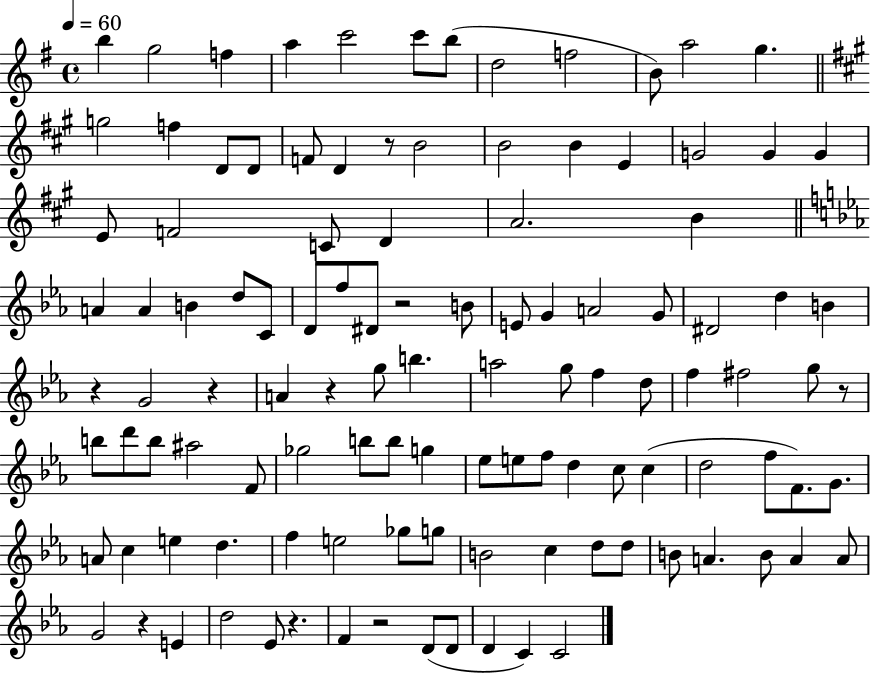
B5/q G5/h F5/q A5/q C6/h C6/e B5/e D5/h F5/h B4/e A5/h G5/q. G5/h F5/q D4/e D4/e F4/e D4/q R/e B4/h B4/h B4/q E4/q G4/h G4/q G4/q E4/e F4/h C4/e D4/q A4/h. B4/q A4/q A4/q B4/q D5/e C4/e D4/e F5/e D#4/e R/h B4/e E4/e G4/q A4/h G4/e D#4/h D5/q B4/q R/q G4/h R/q A4/q R/q G5/e B5/q. A5/h G5/e F5/q D5/e F5/q F#5/h G5/e R/e B5/e D6/e B5/e A#5/h F4/e Gb5/h B5/e B5/e G5/q Eb5/e E5/e F5/e D5/q C5/e C5/q D5/h F5/e F4/e. G4/e. A4/e C5/q E5/q D5/q. F5/q E5/h Gb5/e G5/e B4/h C5/q D5/e D5/e B4/e A4/q. B4/e A4/q A4/e G4/h R/q E4/q D5/h Eb4/e R/q. F4/q R/h D4/e D4/e D4/q C4/q C4/h